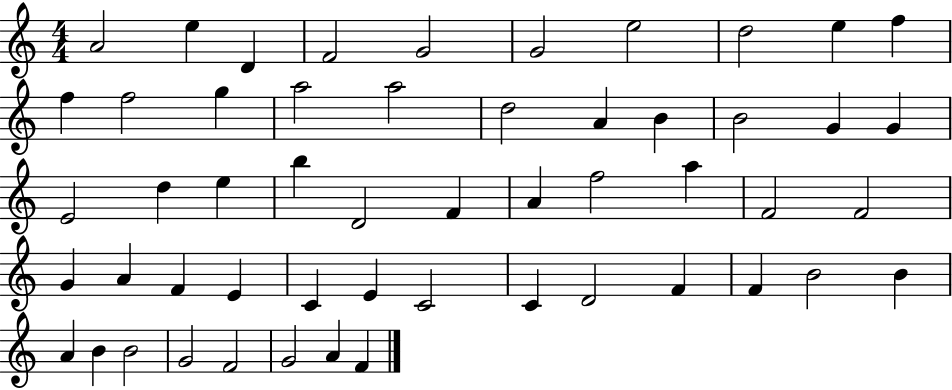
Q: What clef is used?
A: treble